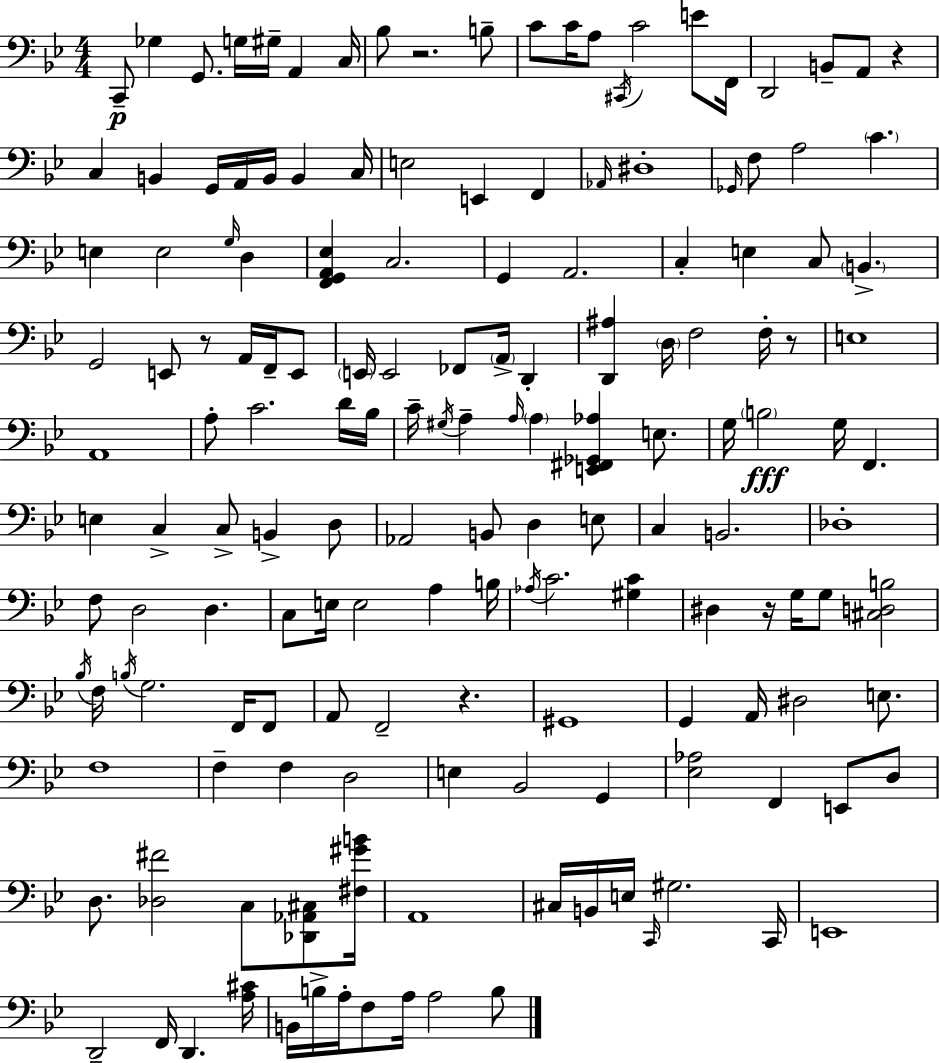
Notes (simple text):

C2/e Gb3/q G2/e. G3/s G#3/s A2/q C3/s Bb3/e R/h. B3/e C4/e C4/s A3/e {C#2/s} C4/h E4/e F2/s D2/h B2/e A2/e R/q C3/q B2/q G2/s A2/s B2/s B2/q C3/s E3/h E2/q F2/q {Ab2/s} D#3/w {Gb2/s} F3/e A3/h C4/q. E3/q E3/h {G3/s} D3/q [F2,G2,A2,Eb3]/q C3/h. G2/q A2/h. C3/q E3/q C3/e B2/q. G2/h E2/e R/e A2/s F2/s E2/e E2/s E2/h Fb2/e A2/s D2/q [D2,A#3]/q D3/s F3/h F3/s R/e E3/w A2/w A3/e C4/h. D4/s Bb3/s C4/s {G#3/s} A3/q {A3/s} A3/q [E2,F#2,Gb2,Ab3]/q E3/e. G3/s B3/h G3/s F2/q. E3/q C3/q C3/e B2/q D3/e Ab2/h B2/e D3/q E3/e C3/q B2/h. Db3/w F3/e D3/h D3/q. C3/e E3/s E3/h A3/q B3/s {Ab3/s} C4/h. [G#3,C4]/q D#3/q R/s G3/s G3/e [C#3,D3,B3]/h {Bb3/s} F3/s {B3/s} G3/h. F2/s F2/e A2/e F2/h R/q. G#2/w G2/q A2/s D#3/h E3/e. F3/w F3/q F3/q D3/h E3/q Bb2/h G2/q [Eb3,Ab3]/h F2/q E2/e D3/e D3/e. [Db3,F#4]/h C3/e [Db2,Ab2,C#3]/e [F#3,G#4,B4]/s A2/w C#3/s B2/s E3/s {C2/s} G#3/h. C2/s E2/w D2/h F2/s D2/q. [A3,C#4]/s B2/s B3/s A3/s F3/e A3/s A3/h B3/e